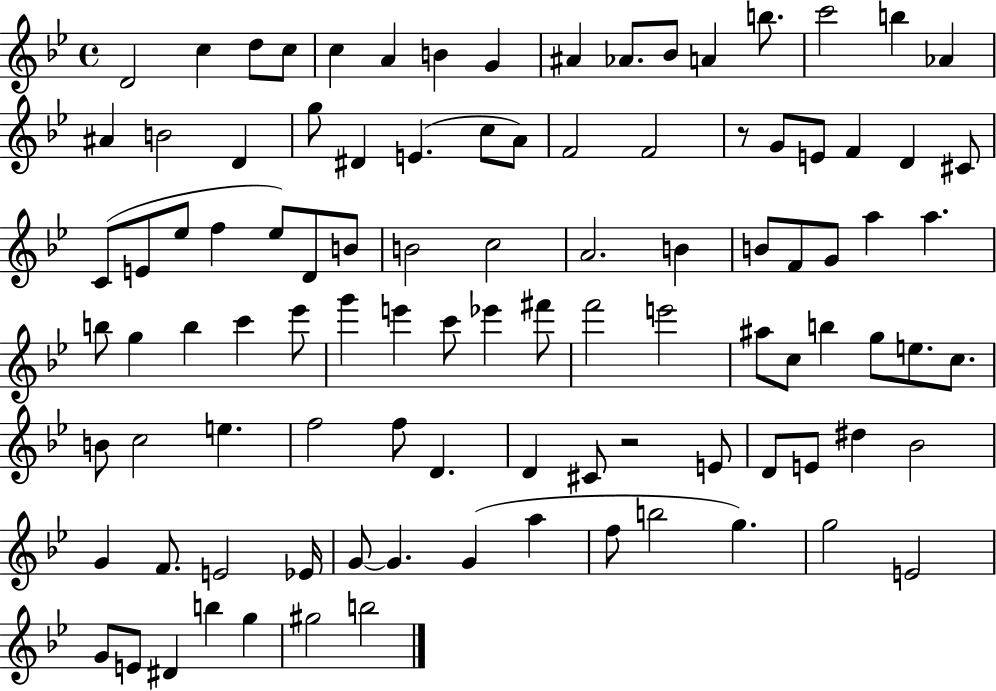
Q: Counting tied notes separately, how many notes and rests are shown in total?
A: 100